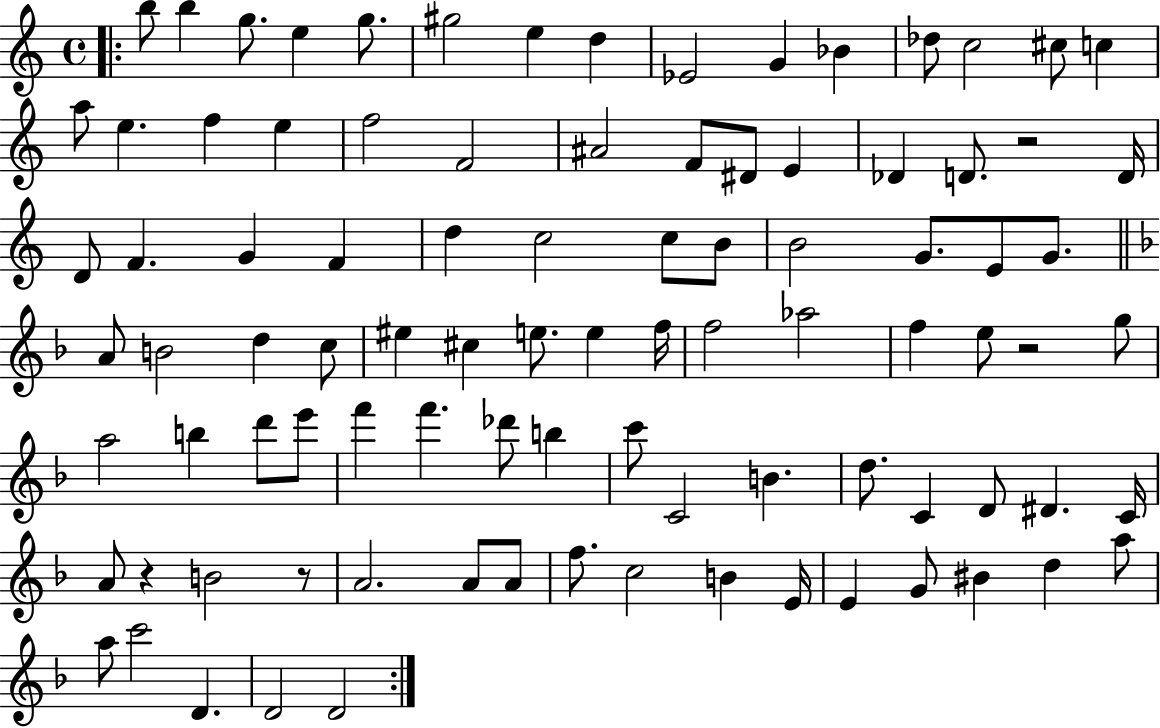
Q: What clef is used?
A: treble